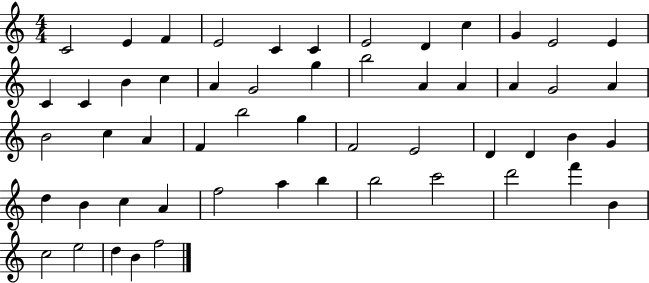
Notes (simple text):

C4/h E4/q F4/q E4/h C4/q C4/q E4/h D4/q C5/q G4/q E4/h E4/q C4/q C4/q B4/q C5/q A4/q G4/h G5/q B5/h A4/q A4/q A4/q G4/h A4/q B4/h C5/q A4/q F4/q B5/h G5/q F4/h E4/h D4/q D4/q B4/q G4/q D5/q B4/q C5/q A4/q F5/h A5/q B5/q B5/h C6/h D6/h F6/q B4/q C5/h E5/h D5/q B4/q F5/h